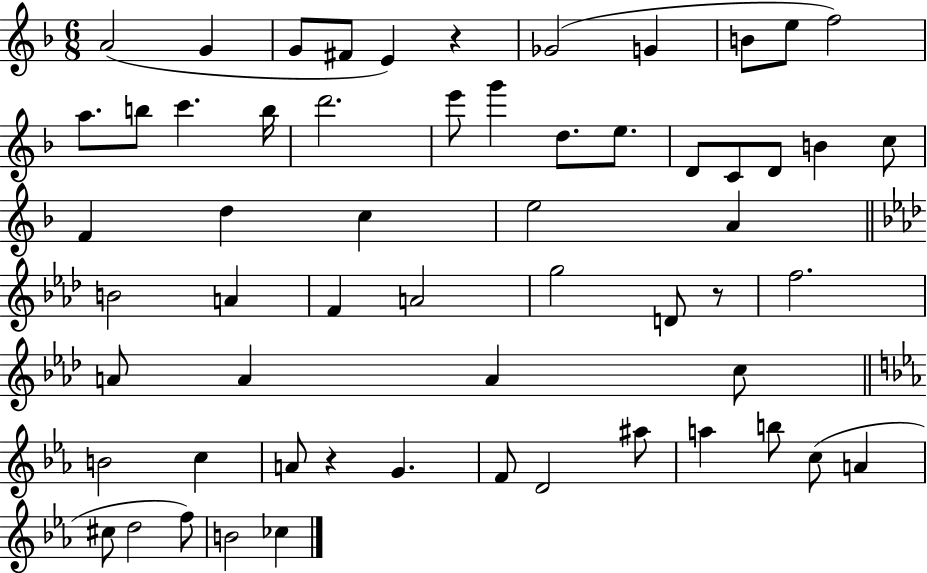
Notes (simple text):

A4/h G4/q G4/e F#4/e E4/q R/q Gb4/h G4/q B4/e E5/e F5/h A5/e. B5/e C6/q. B5/s D6/h. E6/e G6/q D5/e. E5/e. D4/e C4/e D4/e B4/q C5/e F4/q D5/q C5/q E5/h A4/q B4/h A4/q F4/q A4/h G5/h D4/e R/e F5/h. A4/e A4/q A4/q C5/e B4/h C5/q A4/e R/q G4/q. F4/e D4/h A#5/e A5/q B5/e C5/e A4/q C#5/e D5/h F5/e B4/h Cb5/q